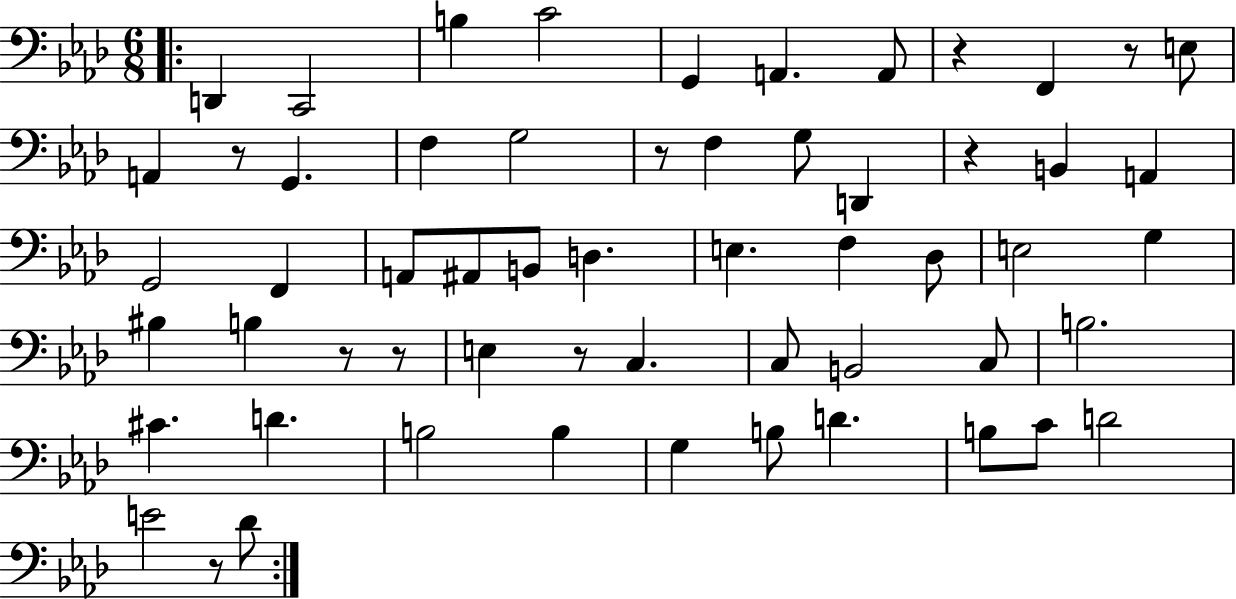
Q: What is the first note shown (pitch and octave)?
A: D2